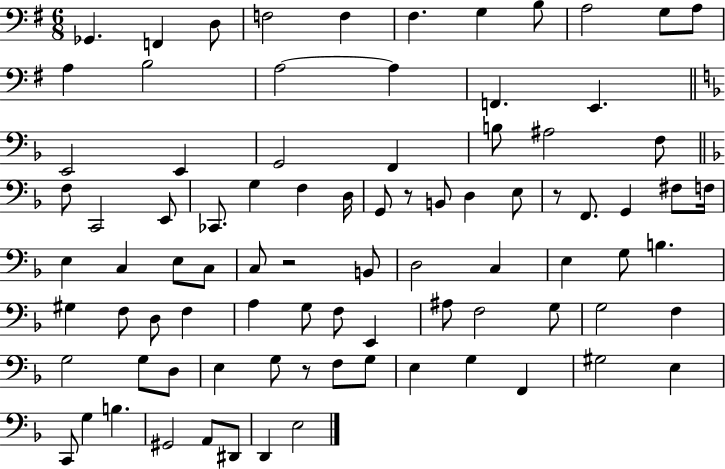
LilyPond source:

{
  \clef bass
  \numericTimeSignature
  \time 6/8
  \key g \major
  ges,4. f,4 d8 | f2 f4 | fis4. g4 b8 | a2 g8 a8 | \break a4 b2 | a2~ a4 | f,4. e,4. | \bar "||" \break \key d \minor e,2 e,4 | g,2 f,4 | b8 ais2 f8 | \bar "||" \break \key d \minor f8 c,2 e,8 | ces,8. g4 f4 d16 | g,8 r8 b,8 d4 e8 | r8 f,8. g,4 fis8 f16 | \break e4 c4 e8 c8 | c8 r2 b,8 | d2 c4 | e4 g8 b4. | \break gis4 f8 d8 f4 | a4 g8 f8 e,4 | ais8 f2 g8 | g2 f4 | \break g2 g8 d8 | e4 g8 r8 f8 g8 | e4 g4 f,4 | gis2 e4 | \break c,8 g4 b4. | gis,2 a,8 dis,8 | d,4 e2 | \bar "|."
}